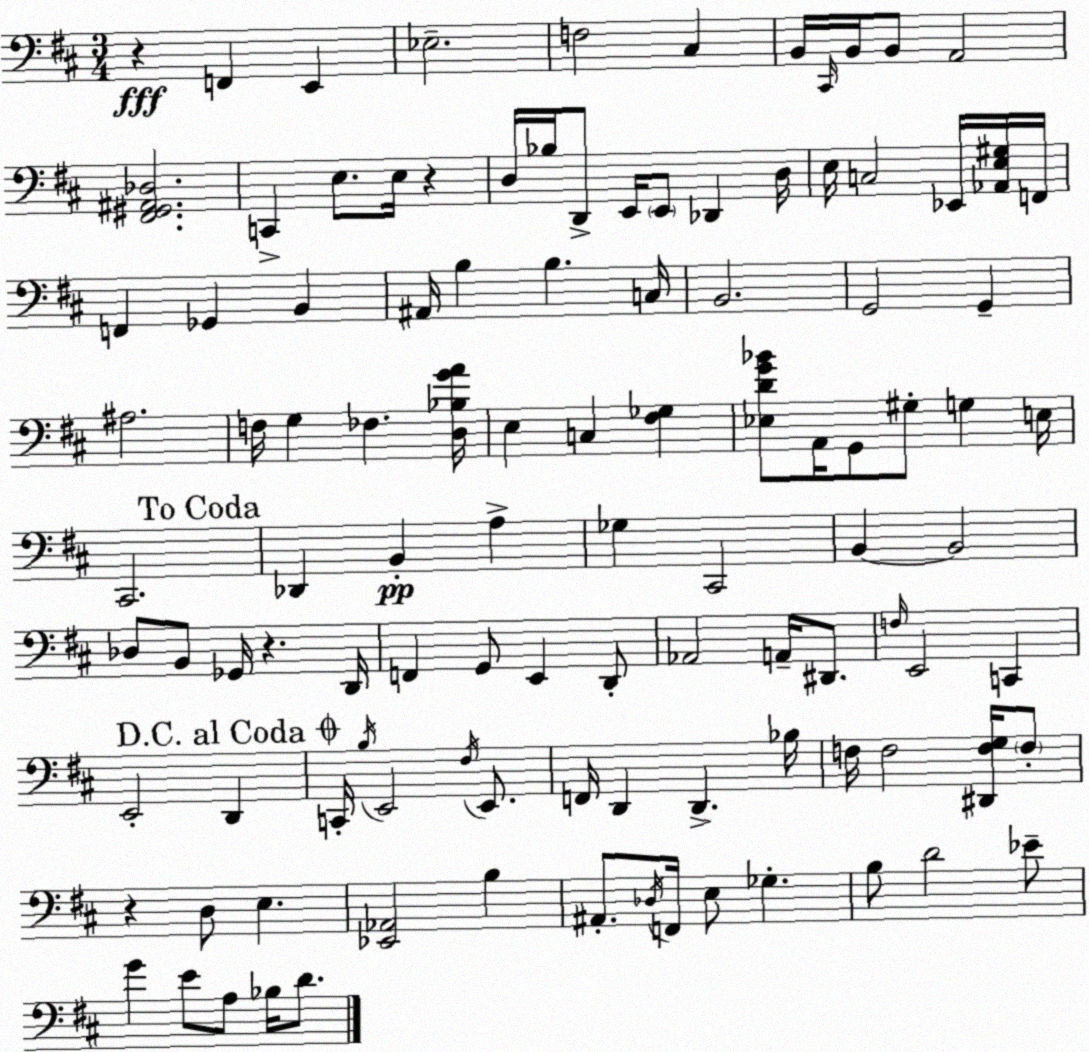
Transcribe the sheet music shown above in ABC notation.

X:1
T:
M:3/4
L:1/8
K:D clef=bass
!fff!z2 =F,,2 E,,2 | !tenuto!_E,6 | =F,4 C,2 | B,,/2 {C,,/2} B,,/2 B,, A,,4 |
[F,,^G,,^A,,_D,]6 | !accent!=C,,2 E,3/2 E,/2 z2 | D,/2 _B,/2 !accent!D,, E,,/2 E,, _D,,2 =D,/2 | E,/2 =C,4 _E,,/2 [_A,,=E,^G,]/2 =F,,/2 |
=F,,2 _G,,2 B,,2 | ^A,,/2 B,2 B,3 =C,/2 | B,,6 | G,,4 !tenuto!G,,2 |
^A,6 | =F,/2 G,2 _F,3 [D,_B,GA]/2 | E,2 =C,2 [F,_G,]2 | [_E,DG_B] A,,/2 G,, .^G, =G,2 =E,/2 |
C,,6 "^To Coda"| _D,,2 !pp!.B,,2 !accent!A,2 | _G,2 C,,4 | B,,2- B,,4 |
_D, B,, _G,,/2 z3 =D,,/2 | =F,,2 G,, E,,2 .D,, | _A,,4 !tenuto!=A,,/2 ^D,,3/2 | {=F,/2} E,,4 =C,,2 |
.E,,4 D,,2 "^D.C. al Coda"| !coda!.=C,,/2 {/B,/2} E,,4 {/F,/2} E,,3/2 | =F,,/2 D,,2 !accent!D,,3 _B,/2 | =F,/2 =F,4 [^D,,=F,G,]/2 .=F, |
z2 D, E,3 | [_E,,_A,,]4 B,2 | .^A,,3/2 {/_D,/2} =F,,/2 E, ._G,3 | B, D4 !tenuto!_E |
G2 E A, _B,/2 D3/2 |]